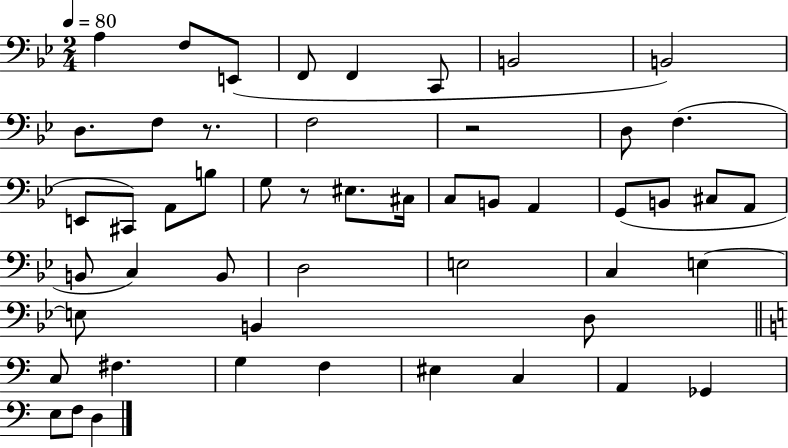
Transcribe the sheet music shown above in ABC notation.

X:1
T:
M:2/4
L:1/8
Q:1/4=80
K:Bb clef=bass
A,2 F, (=E,, | F,, F,,2 C,, | =B,,4 | =B,,4) |
D,3/2 F, z3/2 | F,4 | z4 | D, (F,3 |
=E,, ^C,,) A,, =B, | G, z ^E,3/2 ^C,/2 | C, =B,, A,,2 | (G,, =B,, ^C, A,, |
=B,, C,2) =B,, | D,4 | =E,4 | C,2 =E,2- |
=E, =B,,2 D, ||
K:C clef=bass
C, ^F,3 | G,2 F,2 | ^E,2 C,2 | A,,2 _G,,2 |
E, F, D,2 |]